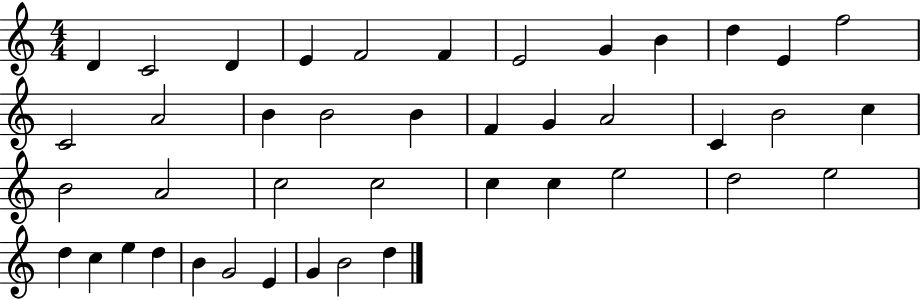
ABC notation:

X:1
T:
M:4/4
L:1/8
K:C
D2 C4 D2 | E2 F4 F2 | E4 G2 B2 | d2 E2 f4 |
C4 A4 | B2 B4 B2 | F2 G2 A4 | C2 B4 c2 |
B4 A4 | c4 c4 | c2 c2 e4 | d4 e4 |
d2 c2 e2 d2 | B2 G4 E2 | G2 B4 d2 |]